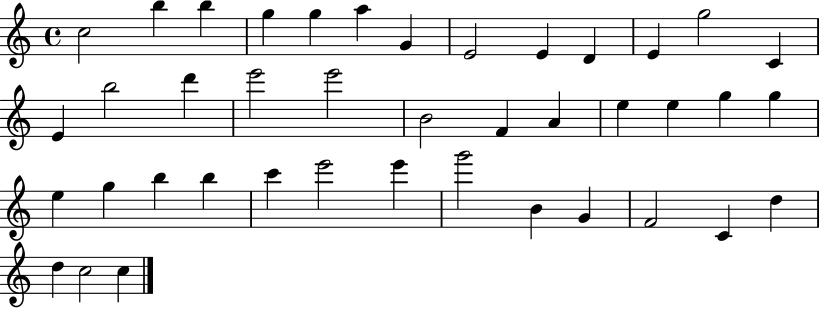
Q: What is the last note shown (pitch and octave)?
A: C5